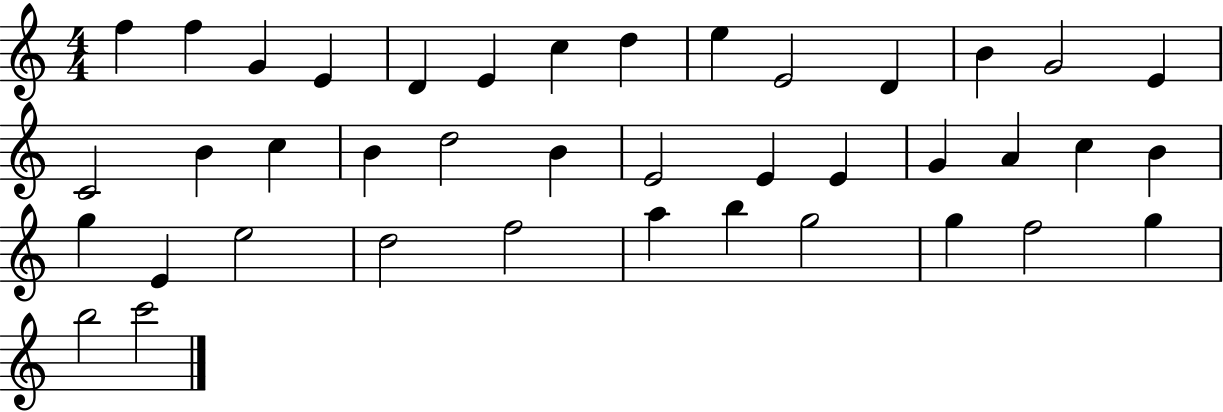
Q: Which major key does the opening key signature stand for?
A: C major